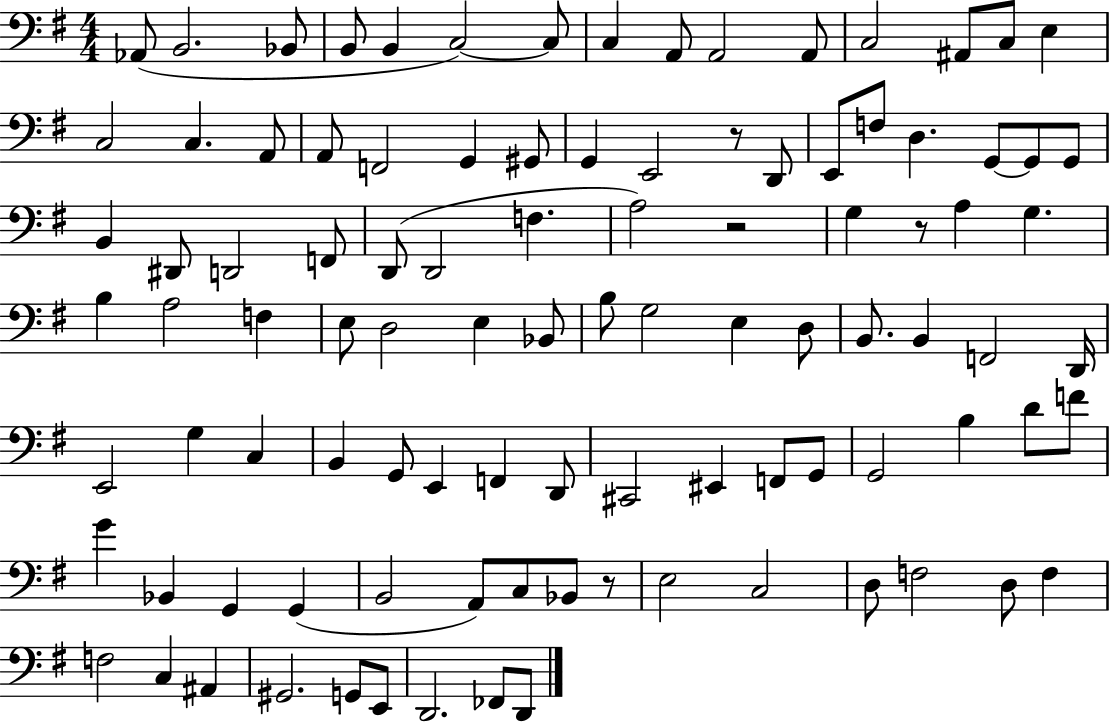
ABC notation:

X:1
T:
M:4/4
L:1/8
K:G clef=bass
(_A,, B,,6 _B,, | B,, B,,2 C,4-) C, | C,2 A,, A,,4 A,, | C,4 ^A,, C, E,2 |
C,4 C,3 A,, | A,, =F,,4 G,,2 ^G,, | G,,2 E,,4 z D,, | E,, =F, D,3 G,,- G,, G,, |
B,,2 ^D,, =D,,4 =F,, | (D,, D,,4 =F,3 | A,4) z4 | G,2 z A,2 G,3 |
B,2 A,4 =F,2 | E, D,4 E,2 _B,, | B, G,4 E,2 D, | B,,3/2 B,,2 =F,,4 D,,/2 |
E,,4 G,2 C,2 | B,,2 G,, E,,2 =F,,2 D,, | ^C,,4 ^E,,2 =F,, G,, | G,,4 B,2 D =F |
G2 _B,,2 G,,2 (G,,2 | B,,4 A,,) C, _B,, z | E,4 C,4 | D, =F,4 D, =F,2 |
=F,4 C,2 ^A,,2 | ^G,,6 =G,, E,, | D,,6 _F,, D,, |]